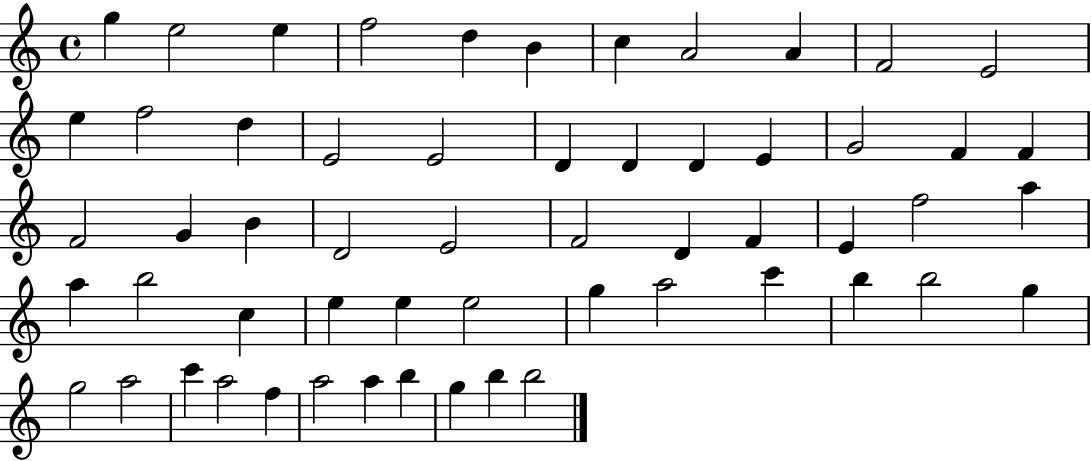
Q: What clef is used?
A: treble